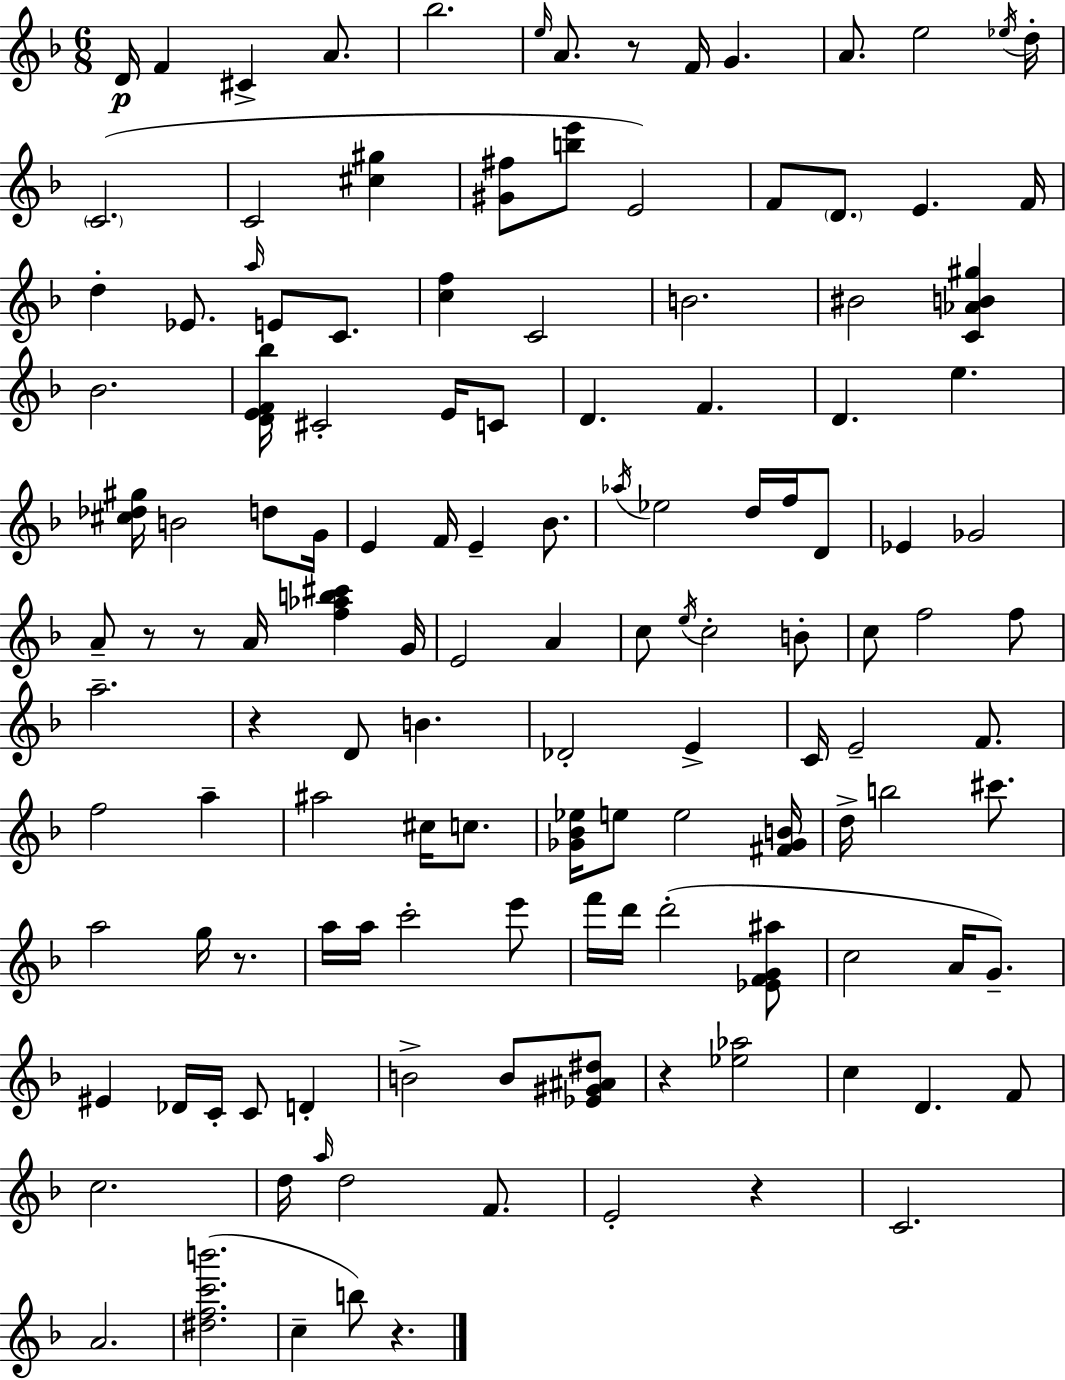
D4/s F4/q C#4/q A4/e. Bb5/h. {E5/s} A4/e. R/e F4/s G4/q. A4/e. E5/h {Eb5/s} D5/s C4/h. C4/h [C#5,G#5]/q [G#4,F#5]/e [B5,E6]/e E4/h F4/e D4/e. E4/q. F4/s D5/q Eb4/e. {A5/s} E4/e C4/e. [C5,F5]/q C4/h B4/h. B#4/h [C4,Ab4,B4,G#5]/q Bb4/h. [D4,E4,F4,Bb5]/s C#4/h E4/s C4/e D4/q. F4/q. D4/q. E5/q. [C#5,Db5,G#5]/s B4/h D5/e G4/s E4/q F4/s E4/q Bb4/e. {Ab5/s} Eb5/h D5/s F5/s D4/e Eb4/q Gb4/h A4/e R/e R/e A4/s [F5,Ab5,B5,C#6]/q G4/s E4/h A4/q C5/e {E5/s} C5/h B4/e C5/e F5/h F5/e A5/h. R/q D4/e B4/q. Db4/h E4/q C4/s E4/h F4/e. F5/h A5/q A#5/h C#5/s C5/e. [Gb4,Bb4,Eb5]/s E5/e E5/h [F#4,Gb4,B4]/s D5/s B5/h C#6/e. A5/h G5/s R/e. A5/s A5/s C6/h E6/e F6/s D6/s D6/h [Eb4,F4,G4,A#5]/e C5/h A4/s G4/e. E#4/q Db4/s C4/s C4/e D4/q B4/h B4/e [Eb4,G#4,A#4,D#5]/e R/q [Eb5,Ab5]/h C5/q D4/q. F4/e C5/h. D5/s {A5/s} D5/h F4/e. E4/h R/q C4/h. A4/h. [D#5,F5,C6,B6]/h. C5/q B5/e R/q.